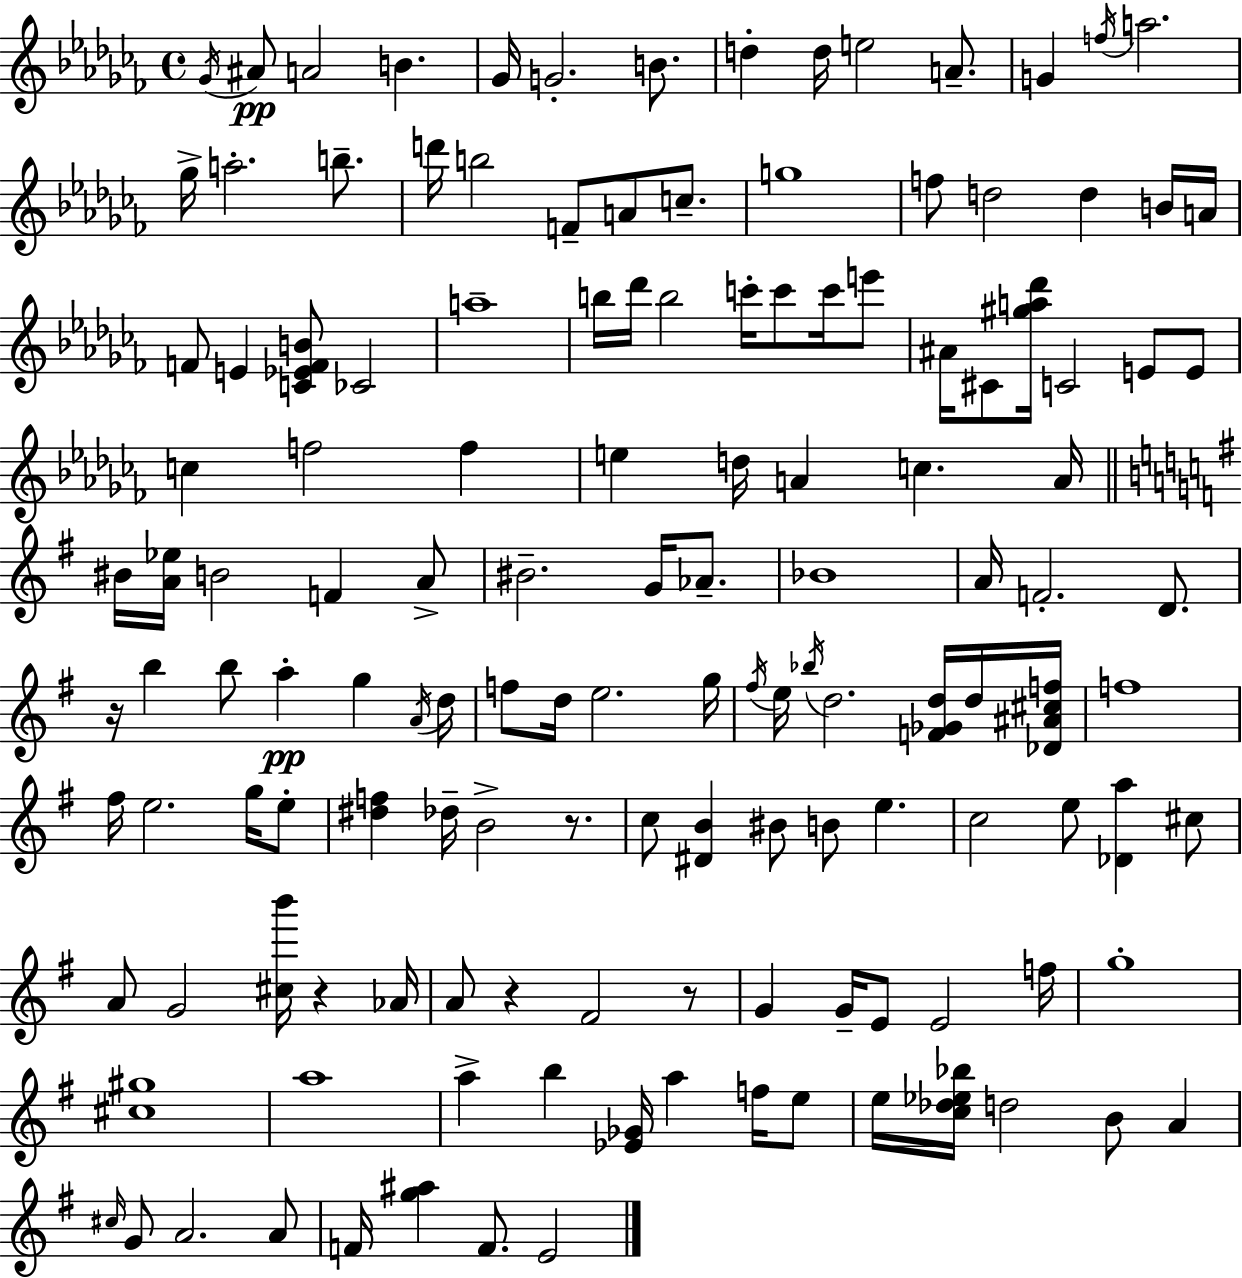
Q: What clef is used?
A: treble